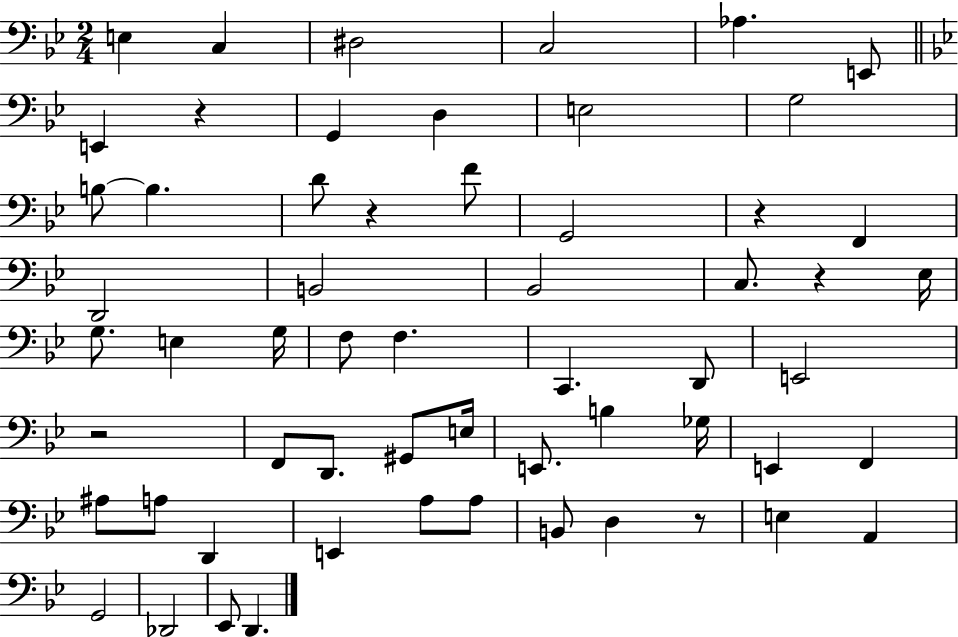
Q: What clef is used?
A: bass